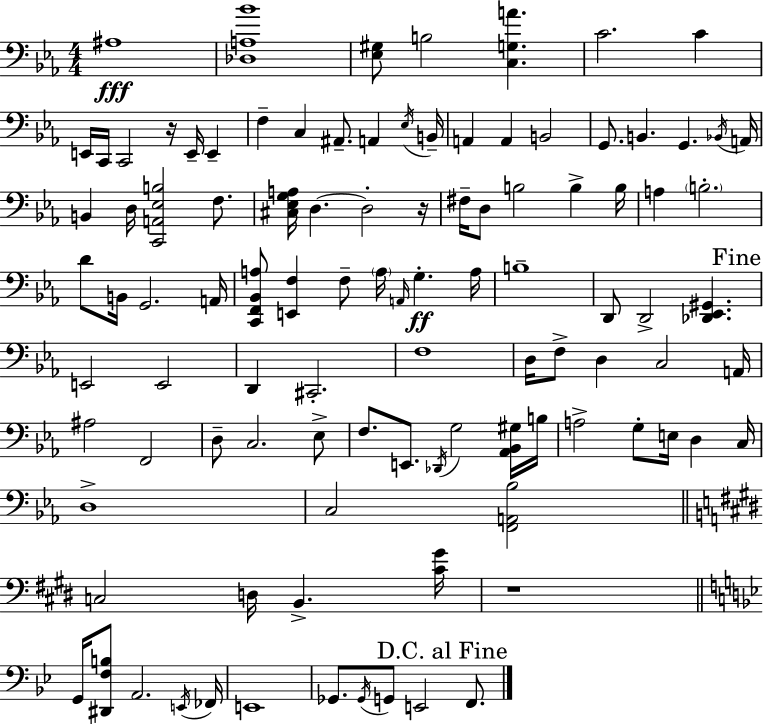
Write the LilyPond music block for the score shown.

{
  \clef bass
  \numericTimeSignature
  \time 4/4
  \key ees \major
  ais1\fff | <des a bes'>1 | <ees gis>8 b2 <c g a'>4. | c'2. c'4 | \break e,16 c,16 c,2 r16 e,16-- e,4-- | f4-- c4 ais,8.-- a,4 \acciaccatura { ees16 } b,16-- | a,4 a,4 b,2 | g,8. b,4. g,4. \acciaccatura { bes,16 } a,16 | \break b,4 d16 <c, a, ees b>2 f8. | <cis ees g a>16 d4.~ d2-. r16 | fis16-- d8 b2 b4-> b16 | a4 \parenthesize b2.-. | \break d'8 b,16 g,2. a,16 | <c, f, bes, a>8 <e, f>4 f8-- \parenthesize a16 \grace { a,16 } g4.-.\ff a16 | b1-- | d,8 d,2-> <des, ees, gis,>4. | \break \once \override Score.RehearsalMark.break-visibility = #begin-of-line-invisible \once \override Score.RehearsalMark.self-alignment-X = #RIGHT \mark "Fine" e,2 e,2 | d,4 cis,2.-. | f1 | d16 f8-> d4 c2 a,16 | \break ais2 f,2 | d8-- c2. ees8-> | f8. e,8. \acciaccatura { des,16 } g2 <aes, bes, gis>16 b16 | a2-> g8-. e16 d4 c16 | \break d1-> | c2 <f, a, bes>2 | \bar "||" \break \key e \major c2 d16 b,4.-> <cis' gis'>16 | r1 | \bar "||" \break \key g \minor g,16 <dis, f b>8 a,2. \acciaccatura { e,16 } fes,16 | e,1 | ges,8. \acciaccatura { ges,16 } g,8 e,2 f,8. | \once \override Score.RehearsalMark.break-visibility = #begin-of-line-invisible \once \override Score.RehearsalMark.self-alignment-X = #RIGHT \mark "D.C. al Fine" \bar "|."
}